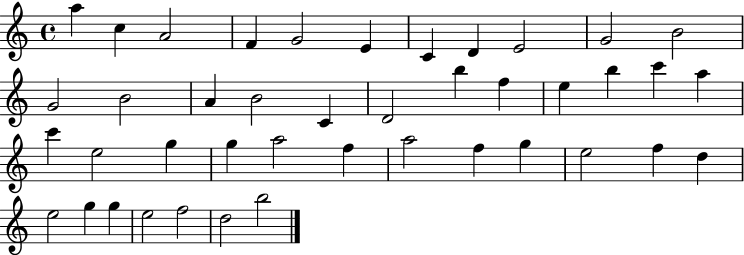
{
  \clef treble
  \time 4/4
  \defaultTimeSignature
  \key c \major
  a''4 c''4 a'2 | f'4 g'2 e'4 | c'4 d'4 e'2 | g'2 b'2 | \break g'2 b'2 | a'4 b'2 c'4 | d'2 b''4 f''4 | e''4 b''4 c'''4 a''4 | \break c'''4 e''2 g''4 | g''4 a''2 f''4 | a''2 f''4 g''4 | e''2 f''4 d''4 | \break e''2 g''4 g''4 | e''2 f''2 | d''2 b''2 | \bar "|."
}